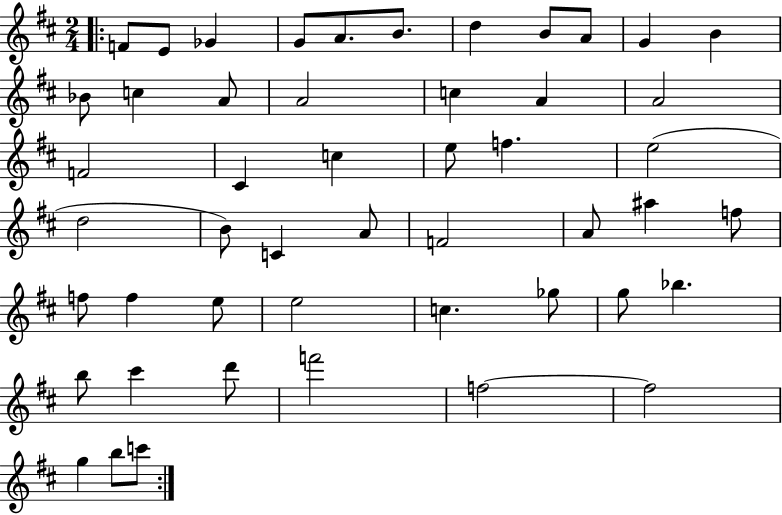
X:1
T:
M:2/4
L:1/8
K:D
|: =F E _G2 | G A3/2 B3/2 | d2 B A | G2 B2 |
_B =c2 A | A4 | =c2 A2 | A4 |
=F4 | C2 =c2 | e =f3 | (e4 |
d4 | B) =C2 A | =F4 | A ^a2 =f |
=f =f2 e | e4 | =c3 _g | g _b3 |
b c'2 d' | =f'4 | =f4- | =f4 |
g2 b =c' :|